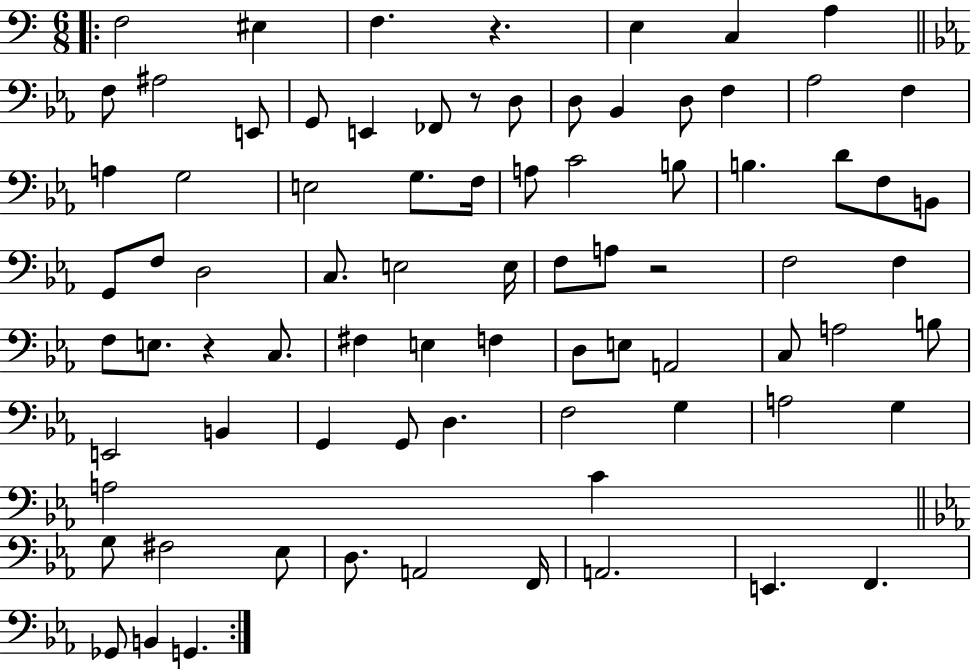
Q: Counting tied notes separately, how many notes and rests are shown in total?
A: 80